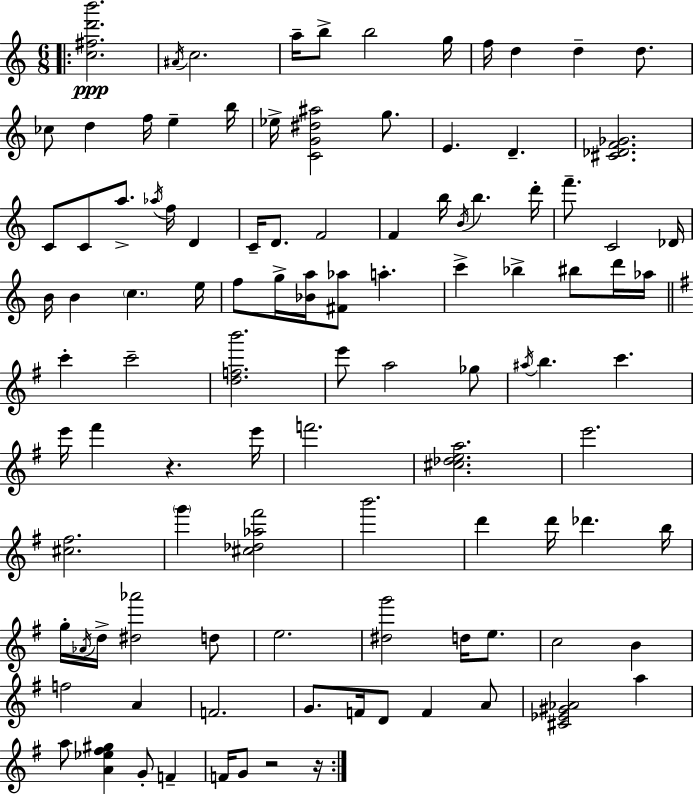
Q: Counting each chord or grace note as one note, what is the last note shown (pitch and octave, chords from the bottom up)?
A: G4